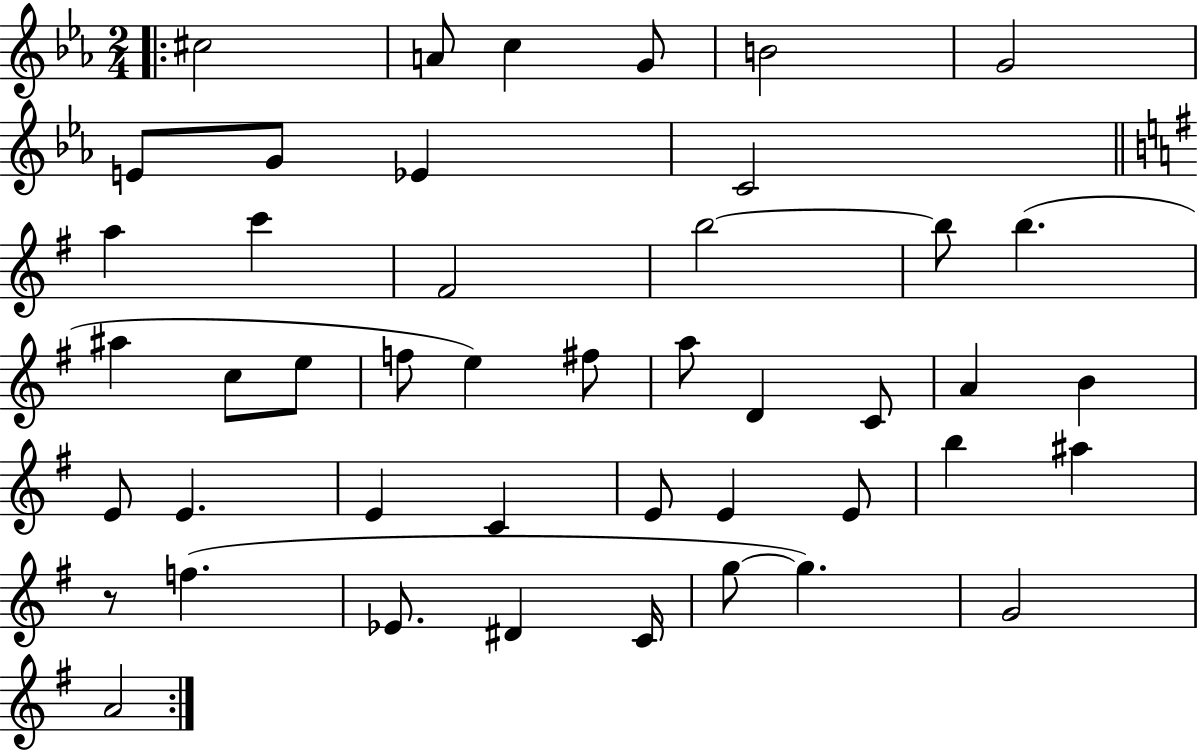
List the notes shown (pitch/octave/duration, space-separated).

C#5/h A4/e C5/q G4/e B4/h G4/h E4/e G4/e Eb4/q C4/h A5/q C6/q F#4/h B5/h B5/e B5/q. A#5/q C5/e E5/e F5/e E5/q F#5/e A5/e D4/q C4/e A4/q B4/q E4/e E4/q. E4/q C4/q E4/e E4/q E4/e B5/q A#5/q R/e F5/q. Eb4/e. D#4/q C4/s G5/e G5/q. G4/h A4/h